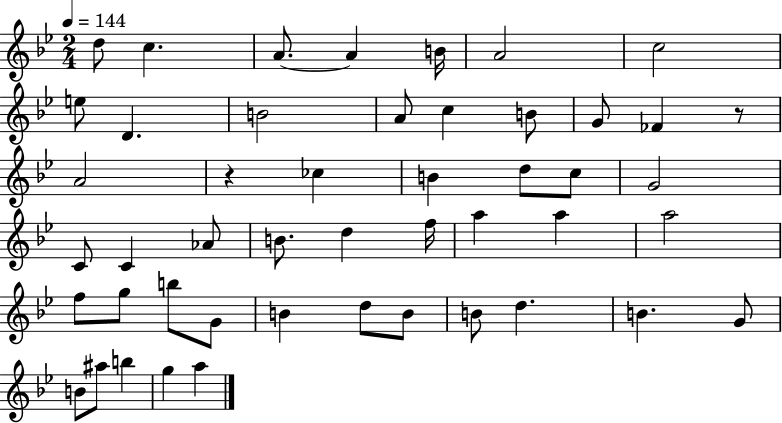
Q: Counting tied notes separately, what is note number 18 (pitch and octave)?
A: B4